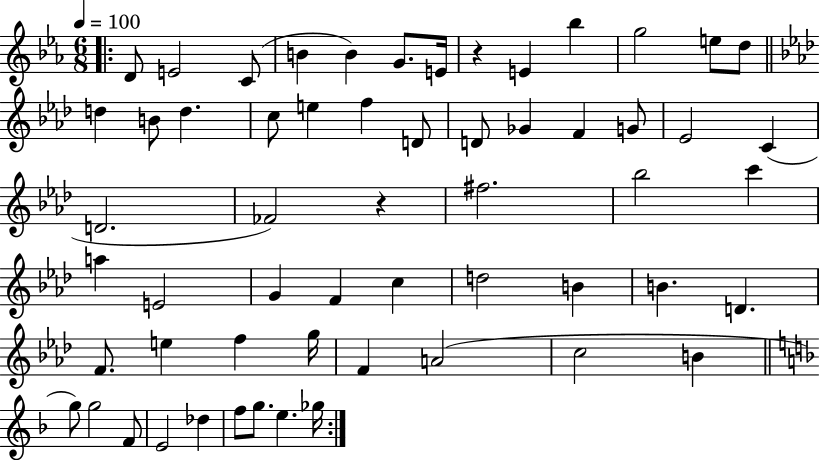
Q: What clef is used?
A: treble